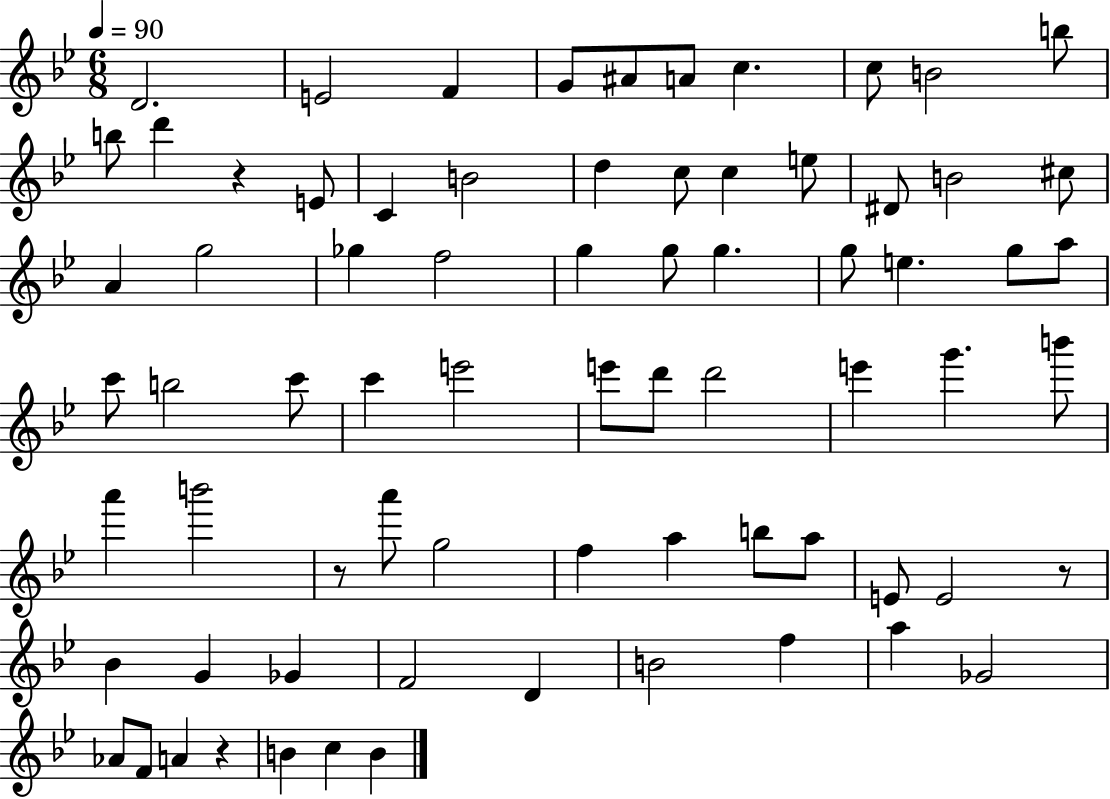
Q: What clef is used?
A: treble